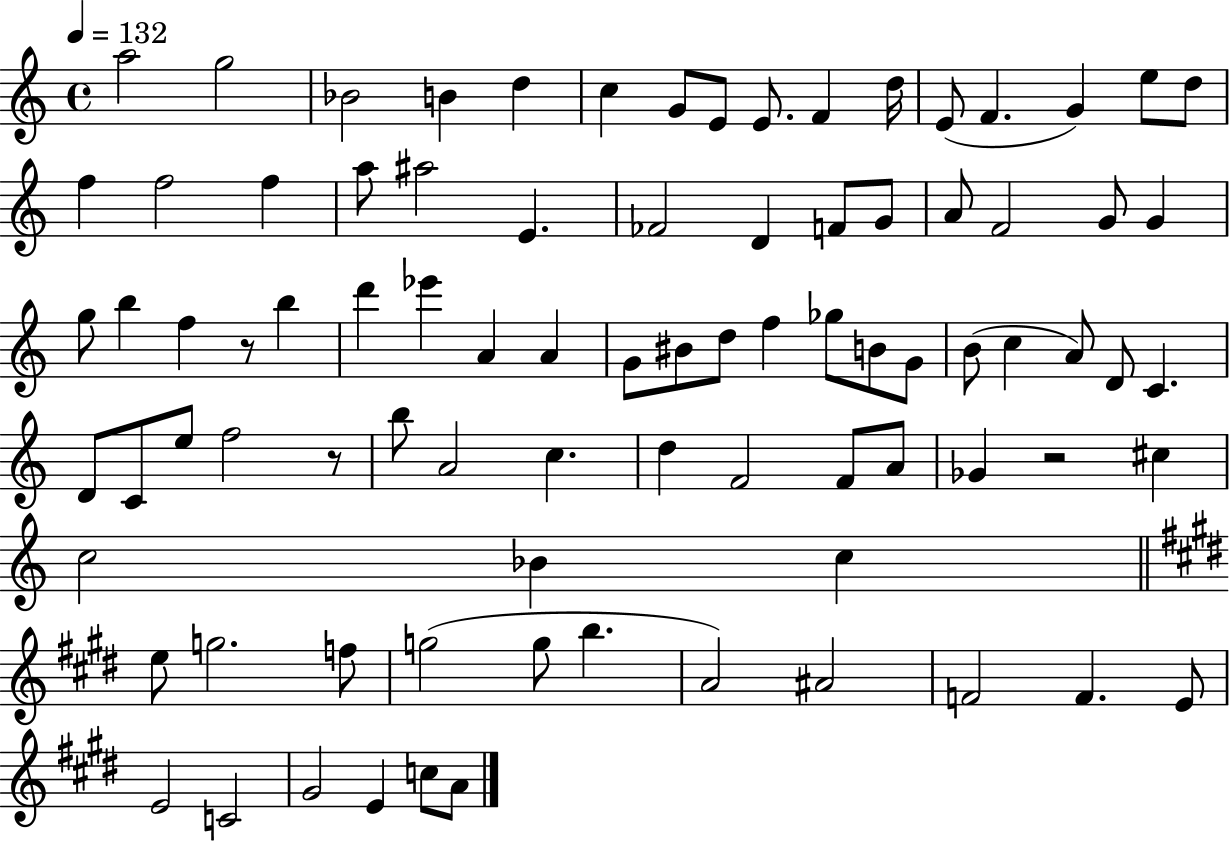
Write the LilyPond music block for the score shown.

{
  \clef treble
  \time 4/4
  \defaultTimeSignature
  \key c \major
  \tempo 4 = 132
  a''2 g''2 | bes'2 b'4 d''4 | c''4 g'8 e'8 e'8. f'4 d''16 | e'8( f'4. g'4) e''8 d''8 | \break f''4 f''2 f''4 | a''8 ais''2 e'4. | fes'2 d'4 f'8 g'8 | a'8 f'2 g'8 g'4 | \break g''8 b''4 f''4 r8 b''4 | d'''4 ees'''4 a'4 a'4 | g'8 bis'8 d''8 f''4 ges''8 b'8 g'8 | b'8( c''4 a'8) d'8 c'4. | \break d'8 c'8 e''8 f''2 r8 | b''8 a'2 c''4. | d''4 f'2 f'8 a'8 | ges'4 r2 cis''4 | \break c''2 bes'4 c''4 | \bar "||" \break \key e \major e''8 g''2. f''8 | g''2( g''8 b''4. | a'2) ais'2 | f'2 f'4. e'8 | \break e'2 c'2 | gis'2 e'4 c''8 a'8 | \bar "|."
}